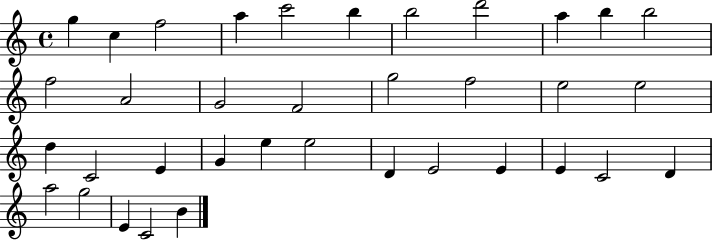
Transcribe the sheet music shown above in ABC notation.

X:1
T:
M:C
L:1/8
K:C
g2 c2 f4 | a2 c'4 b2 | b4 d'4 | a2 b2 b4 |
f4 A4 | G4 F4 | g4 f4 | e4 e4 |
d2 C4 E2 | G2 e2 e4 | D2 E4 E2 | E2 C4 D2 |
a4 g4 | E2 C4 B2 |]